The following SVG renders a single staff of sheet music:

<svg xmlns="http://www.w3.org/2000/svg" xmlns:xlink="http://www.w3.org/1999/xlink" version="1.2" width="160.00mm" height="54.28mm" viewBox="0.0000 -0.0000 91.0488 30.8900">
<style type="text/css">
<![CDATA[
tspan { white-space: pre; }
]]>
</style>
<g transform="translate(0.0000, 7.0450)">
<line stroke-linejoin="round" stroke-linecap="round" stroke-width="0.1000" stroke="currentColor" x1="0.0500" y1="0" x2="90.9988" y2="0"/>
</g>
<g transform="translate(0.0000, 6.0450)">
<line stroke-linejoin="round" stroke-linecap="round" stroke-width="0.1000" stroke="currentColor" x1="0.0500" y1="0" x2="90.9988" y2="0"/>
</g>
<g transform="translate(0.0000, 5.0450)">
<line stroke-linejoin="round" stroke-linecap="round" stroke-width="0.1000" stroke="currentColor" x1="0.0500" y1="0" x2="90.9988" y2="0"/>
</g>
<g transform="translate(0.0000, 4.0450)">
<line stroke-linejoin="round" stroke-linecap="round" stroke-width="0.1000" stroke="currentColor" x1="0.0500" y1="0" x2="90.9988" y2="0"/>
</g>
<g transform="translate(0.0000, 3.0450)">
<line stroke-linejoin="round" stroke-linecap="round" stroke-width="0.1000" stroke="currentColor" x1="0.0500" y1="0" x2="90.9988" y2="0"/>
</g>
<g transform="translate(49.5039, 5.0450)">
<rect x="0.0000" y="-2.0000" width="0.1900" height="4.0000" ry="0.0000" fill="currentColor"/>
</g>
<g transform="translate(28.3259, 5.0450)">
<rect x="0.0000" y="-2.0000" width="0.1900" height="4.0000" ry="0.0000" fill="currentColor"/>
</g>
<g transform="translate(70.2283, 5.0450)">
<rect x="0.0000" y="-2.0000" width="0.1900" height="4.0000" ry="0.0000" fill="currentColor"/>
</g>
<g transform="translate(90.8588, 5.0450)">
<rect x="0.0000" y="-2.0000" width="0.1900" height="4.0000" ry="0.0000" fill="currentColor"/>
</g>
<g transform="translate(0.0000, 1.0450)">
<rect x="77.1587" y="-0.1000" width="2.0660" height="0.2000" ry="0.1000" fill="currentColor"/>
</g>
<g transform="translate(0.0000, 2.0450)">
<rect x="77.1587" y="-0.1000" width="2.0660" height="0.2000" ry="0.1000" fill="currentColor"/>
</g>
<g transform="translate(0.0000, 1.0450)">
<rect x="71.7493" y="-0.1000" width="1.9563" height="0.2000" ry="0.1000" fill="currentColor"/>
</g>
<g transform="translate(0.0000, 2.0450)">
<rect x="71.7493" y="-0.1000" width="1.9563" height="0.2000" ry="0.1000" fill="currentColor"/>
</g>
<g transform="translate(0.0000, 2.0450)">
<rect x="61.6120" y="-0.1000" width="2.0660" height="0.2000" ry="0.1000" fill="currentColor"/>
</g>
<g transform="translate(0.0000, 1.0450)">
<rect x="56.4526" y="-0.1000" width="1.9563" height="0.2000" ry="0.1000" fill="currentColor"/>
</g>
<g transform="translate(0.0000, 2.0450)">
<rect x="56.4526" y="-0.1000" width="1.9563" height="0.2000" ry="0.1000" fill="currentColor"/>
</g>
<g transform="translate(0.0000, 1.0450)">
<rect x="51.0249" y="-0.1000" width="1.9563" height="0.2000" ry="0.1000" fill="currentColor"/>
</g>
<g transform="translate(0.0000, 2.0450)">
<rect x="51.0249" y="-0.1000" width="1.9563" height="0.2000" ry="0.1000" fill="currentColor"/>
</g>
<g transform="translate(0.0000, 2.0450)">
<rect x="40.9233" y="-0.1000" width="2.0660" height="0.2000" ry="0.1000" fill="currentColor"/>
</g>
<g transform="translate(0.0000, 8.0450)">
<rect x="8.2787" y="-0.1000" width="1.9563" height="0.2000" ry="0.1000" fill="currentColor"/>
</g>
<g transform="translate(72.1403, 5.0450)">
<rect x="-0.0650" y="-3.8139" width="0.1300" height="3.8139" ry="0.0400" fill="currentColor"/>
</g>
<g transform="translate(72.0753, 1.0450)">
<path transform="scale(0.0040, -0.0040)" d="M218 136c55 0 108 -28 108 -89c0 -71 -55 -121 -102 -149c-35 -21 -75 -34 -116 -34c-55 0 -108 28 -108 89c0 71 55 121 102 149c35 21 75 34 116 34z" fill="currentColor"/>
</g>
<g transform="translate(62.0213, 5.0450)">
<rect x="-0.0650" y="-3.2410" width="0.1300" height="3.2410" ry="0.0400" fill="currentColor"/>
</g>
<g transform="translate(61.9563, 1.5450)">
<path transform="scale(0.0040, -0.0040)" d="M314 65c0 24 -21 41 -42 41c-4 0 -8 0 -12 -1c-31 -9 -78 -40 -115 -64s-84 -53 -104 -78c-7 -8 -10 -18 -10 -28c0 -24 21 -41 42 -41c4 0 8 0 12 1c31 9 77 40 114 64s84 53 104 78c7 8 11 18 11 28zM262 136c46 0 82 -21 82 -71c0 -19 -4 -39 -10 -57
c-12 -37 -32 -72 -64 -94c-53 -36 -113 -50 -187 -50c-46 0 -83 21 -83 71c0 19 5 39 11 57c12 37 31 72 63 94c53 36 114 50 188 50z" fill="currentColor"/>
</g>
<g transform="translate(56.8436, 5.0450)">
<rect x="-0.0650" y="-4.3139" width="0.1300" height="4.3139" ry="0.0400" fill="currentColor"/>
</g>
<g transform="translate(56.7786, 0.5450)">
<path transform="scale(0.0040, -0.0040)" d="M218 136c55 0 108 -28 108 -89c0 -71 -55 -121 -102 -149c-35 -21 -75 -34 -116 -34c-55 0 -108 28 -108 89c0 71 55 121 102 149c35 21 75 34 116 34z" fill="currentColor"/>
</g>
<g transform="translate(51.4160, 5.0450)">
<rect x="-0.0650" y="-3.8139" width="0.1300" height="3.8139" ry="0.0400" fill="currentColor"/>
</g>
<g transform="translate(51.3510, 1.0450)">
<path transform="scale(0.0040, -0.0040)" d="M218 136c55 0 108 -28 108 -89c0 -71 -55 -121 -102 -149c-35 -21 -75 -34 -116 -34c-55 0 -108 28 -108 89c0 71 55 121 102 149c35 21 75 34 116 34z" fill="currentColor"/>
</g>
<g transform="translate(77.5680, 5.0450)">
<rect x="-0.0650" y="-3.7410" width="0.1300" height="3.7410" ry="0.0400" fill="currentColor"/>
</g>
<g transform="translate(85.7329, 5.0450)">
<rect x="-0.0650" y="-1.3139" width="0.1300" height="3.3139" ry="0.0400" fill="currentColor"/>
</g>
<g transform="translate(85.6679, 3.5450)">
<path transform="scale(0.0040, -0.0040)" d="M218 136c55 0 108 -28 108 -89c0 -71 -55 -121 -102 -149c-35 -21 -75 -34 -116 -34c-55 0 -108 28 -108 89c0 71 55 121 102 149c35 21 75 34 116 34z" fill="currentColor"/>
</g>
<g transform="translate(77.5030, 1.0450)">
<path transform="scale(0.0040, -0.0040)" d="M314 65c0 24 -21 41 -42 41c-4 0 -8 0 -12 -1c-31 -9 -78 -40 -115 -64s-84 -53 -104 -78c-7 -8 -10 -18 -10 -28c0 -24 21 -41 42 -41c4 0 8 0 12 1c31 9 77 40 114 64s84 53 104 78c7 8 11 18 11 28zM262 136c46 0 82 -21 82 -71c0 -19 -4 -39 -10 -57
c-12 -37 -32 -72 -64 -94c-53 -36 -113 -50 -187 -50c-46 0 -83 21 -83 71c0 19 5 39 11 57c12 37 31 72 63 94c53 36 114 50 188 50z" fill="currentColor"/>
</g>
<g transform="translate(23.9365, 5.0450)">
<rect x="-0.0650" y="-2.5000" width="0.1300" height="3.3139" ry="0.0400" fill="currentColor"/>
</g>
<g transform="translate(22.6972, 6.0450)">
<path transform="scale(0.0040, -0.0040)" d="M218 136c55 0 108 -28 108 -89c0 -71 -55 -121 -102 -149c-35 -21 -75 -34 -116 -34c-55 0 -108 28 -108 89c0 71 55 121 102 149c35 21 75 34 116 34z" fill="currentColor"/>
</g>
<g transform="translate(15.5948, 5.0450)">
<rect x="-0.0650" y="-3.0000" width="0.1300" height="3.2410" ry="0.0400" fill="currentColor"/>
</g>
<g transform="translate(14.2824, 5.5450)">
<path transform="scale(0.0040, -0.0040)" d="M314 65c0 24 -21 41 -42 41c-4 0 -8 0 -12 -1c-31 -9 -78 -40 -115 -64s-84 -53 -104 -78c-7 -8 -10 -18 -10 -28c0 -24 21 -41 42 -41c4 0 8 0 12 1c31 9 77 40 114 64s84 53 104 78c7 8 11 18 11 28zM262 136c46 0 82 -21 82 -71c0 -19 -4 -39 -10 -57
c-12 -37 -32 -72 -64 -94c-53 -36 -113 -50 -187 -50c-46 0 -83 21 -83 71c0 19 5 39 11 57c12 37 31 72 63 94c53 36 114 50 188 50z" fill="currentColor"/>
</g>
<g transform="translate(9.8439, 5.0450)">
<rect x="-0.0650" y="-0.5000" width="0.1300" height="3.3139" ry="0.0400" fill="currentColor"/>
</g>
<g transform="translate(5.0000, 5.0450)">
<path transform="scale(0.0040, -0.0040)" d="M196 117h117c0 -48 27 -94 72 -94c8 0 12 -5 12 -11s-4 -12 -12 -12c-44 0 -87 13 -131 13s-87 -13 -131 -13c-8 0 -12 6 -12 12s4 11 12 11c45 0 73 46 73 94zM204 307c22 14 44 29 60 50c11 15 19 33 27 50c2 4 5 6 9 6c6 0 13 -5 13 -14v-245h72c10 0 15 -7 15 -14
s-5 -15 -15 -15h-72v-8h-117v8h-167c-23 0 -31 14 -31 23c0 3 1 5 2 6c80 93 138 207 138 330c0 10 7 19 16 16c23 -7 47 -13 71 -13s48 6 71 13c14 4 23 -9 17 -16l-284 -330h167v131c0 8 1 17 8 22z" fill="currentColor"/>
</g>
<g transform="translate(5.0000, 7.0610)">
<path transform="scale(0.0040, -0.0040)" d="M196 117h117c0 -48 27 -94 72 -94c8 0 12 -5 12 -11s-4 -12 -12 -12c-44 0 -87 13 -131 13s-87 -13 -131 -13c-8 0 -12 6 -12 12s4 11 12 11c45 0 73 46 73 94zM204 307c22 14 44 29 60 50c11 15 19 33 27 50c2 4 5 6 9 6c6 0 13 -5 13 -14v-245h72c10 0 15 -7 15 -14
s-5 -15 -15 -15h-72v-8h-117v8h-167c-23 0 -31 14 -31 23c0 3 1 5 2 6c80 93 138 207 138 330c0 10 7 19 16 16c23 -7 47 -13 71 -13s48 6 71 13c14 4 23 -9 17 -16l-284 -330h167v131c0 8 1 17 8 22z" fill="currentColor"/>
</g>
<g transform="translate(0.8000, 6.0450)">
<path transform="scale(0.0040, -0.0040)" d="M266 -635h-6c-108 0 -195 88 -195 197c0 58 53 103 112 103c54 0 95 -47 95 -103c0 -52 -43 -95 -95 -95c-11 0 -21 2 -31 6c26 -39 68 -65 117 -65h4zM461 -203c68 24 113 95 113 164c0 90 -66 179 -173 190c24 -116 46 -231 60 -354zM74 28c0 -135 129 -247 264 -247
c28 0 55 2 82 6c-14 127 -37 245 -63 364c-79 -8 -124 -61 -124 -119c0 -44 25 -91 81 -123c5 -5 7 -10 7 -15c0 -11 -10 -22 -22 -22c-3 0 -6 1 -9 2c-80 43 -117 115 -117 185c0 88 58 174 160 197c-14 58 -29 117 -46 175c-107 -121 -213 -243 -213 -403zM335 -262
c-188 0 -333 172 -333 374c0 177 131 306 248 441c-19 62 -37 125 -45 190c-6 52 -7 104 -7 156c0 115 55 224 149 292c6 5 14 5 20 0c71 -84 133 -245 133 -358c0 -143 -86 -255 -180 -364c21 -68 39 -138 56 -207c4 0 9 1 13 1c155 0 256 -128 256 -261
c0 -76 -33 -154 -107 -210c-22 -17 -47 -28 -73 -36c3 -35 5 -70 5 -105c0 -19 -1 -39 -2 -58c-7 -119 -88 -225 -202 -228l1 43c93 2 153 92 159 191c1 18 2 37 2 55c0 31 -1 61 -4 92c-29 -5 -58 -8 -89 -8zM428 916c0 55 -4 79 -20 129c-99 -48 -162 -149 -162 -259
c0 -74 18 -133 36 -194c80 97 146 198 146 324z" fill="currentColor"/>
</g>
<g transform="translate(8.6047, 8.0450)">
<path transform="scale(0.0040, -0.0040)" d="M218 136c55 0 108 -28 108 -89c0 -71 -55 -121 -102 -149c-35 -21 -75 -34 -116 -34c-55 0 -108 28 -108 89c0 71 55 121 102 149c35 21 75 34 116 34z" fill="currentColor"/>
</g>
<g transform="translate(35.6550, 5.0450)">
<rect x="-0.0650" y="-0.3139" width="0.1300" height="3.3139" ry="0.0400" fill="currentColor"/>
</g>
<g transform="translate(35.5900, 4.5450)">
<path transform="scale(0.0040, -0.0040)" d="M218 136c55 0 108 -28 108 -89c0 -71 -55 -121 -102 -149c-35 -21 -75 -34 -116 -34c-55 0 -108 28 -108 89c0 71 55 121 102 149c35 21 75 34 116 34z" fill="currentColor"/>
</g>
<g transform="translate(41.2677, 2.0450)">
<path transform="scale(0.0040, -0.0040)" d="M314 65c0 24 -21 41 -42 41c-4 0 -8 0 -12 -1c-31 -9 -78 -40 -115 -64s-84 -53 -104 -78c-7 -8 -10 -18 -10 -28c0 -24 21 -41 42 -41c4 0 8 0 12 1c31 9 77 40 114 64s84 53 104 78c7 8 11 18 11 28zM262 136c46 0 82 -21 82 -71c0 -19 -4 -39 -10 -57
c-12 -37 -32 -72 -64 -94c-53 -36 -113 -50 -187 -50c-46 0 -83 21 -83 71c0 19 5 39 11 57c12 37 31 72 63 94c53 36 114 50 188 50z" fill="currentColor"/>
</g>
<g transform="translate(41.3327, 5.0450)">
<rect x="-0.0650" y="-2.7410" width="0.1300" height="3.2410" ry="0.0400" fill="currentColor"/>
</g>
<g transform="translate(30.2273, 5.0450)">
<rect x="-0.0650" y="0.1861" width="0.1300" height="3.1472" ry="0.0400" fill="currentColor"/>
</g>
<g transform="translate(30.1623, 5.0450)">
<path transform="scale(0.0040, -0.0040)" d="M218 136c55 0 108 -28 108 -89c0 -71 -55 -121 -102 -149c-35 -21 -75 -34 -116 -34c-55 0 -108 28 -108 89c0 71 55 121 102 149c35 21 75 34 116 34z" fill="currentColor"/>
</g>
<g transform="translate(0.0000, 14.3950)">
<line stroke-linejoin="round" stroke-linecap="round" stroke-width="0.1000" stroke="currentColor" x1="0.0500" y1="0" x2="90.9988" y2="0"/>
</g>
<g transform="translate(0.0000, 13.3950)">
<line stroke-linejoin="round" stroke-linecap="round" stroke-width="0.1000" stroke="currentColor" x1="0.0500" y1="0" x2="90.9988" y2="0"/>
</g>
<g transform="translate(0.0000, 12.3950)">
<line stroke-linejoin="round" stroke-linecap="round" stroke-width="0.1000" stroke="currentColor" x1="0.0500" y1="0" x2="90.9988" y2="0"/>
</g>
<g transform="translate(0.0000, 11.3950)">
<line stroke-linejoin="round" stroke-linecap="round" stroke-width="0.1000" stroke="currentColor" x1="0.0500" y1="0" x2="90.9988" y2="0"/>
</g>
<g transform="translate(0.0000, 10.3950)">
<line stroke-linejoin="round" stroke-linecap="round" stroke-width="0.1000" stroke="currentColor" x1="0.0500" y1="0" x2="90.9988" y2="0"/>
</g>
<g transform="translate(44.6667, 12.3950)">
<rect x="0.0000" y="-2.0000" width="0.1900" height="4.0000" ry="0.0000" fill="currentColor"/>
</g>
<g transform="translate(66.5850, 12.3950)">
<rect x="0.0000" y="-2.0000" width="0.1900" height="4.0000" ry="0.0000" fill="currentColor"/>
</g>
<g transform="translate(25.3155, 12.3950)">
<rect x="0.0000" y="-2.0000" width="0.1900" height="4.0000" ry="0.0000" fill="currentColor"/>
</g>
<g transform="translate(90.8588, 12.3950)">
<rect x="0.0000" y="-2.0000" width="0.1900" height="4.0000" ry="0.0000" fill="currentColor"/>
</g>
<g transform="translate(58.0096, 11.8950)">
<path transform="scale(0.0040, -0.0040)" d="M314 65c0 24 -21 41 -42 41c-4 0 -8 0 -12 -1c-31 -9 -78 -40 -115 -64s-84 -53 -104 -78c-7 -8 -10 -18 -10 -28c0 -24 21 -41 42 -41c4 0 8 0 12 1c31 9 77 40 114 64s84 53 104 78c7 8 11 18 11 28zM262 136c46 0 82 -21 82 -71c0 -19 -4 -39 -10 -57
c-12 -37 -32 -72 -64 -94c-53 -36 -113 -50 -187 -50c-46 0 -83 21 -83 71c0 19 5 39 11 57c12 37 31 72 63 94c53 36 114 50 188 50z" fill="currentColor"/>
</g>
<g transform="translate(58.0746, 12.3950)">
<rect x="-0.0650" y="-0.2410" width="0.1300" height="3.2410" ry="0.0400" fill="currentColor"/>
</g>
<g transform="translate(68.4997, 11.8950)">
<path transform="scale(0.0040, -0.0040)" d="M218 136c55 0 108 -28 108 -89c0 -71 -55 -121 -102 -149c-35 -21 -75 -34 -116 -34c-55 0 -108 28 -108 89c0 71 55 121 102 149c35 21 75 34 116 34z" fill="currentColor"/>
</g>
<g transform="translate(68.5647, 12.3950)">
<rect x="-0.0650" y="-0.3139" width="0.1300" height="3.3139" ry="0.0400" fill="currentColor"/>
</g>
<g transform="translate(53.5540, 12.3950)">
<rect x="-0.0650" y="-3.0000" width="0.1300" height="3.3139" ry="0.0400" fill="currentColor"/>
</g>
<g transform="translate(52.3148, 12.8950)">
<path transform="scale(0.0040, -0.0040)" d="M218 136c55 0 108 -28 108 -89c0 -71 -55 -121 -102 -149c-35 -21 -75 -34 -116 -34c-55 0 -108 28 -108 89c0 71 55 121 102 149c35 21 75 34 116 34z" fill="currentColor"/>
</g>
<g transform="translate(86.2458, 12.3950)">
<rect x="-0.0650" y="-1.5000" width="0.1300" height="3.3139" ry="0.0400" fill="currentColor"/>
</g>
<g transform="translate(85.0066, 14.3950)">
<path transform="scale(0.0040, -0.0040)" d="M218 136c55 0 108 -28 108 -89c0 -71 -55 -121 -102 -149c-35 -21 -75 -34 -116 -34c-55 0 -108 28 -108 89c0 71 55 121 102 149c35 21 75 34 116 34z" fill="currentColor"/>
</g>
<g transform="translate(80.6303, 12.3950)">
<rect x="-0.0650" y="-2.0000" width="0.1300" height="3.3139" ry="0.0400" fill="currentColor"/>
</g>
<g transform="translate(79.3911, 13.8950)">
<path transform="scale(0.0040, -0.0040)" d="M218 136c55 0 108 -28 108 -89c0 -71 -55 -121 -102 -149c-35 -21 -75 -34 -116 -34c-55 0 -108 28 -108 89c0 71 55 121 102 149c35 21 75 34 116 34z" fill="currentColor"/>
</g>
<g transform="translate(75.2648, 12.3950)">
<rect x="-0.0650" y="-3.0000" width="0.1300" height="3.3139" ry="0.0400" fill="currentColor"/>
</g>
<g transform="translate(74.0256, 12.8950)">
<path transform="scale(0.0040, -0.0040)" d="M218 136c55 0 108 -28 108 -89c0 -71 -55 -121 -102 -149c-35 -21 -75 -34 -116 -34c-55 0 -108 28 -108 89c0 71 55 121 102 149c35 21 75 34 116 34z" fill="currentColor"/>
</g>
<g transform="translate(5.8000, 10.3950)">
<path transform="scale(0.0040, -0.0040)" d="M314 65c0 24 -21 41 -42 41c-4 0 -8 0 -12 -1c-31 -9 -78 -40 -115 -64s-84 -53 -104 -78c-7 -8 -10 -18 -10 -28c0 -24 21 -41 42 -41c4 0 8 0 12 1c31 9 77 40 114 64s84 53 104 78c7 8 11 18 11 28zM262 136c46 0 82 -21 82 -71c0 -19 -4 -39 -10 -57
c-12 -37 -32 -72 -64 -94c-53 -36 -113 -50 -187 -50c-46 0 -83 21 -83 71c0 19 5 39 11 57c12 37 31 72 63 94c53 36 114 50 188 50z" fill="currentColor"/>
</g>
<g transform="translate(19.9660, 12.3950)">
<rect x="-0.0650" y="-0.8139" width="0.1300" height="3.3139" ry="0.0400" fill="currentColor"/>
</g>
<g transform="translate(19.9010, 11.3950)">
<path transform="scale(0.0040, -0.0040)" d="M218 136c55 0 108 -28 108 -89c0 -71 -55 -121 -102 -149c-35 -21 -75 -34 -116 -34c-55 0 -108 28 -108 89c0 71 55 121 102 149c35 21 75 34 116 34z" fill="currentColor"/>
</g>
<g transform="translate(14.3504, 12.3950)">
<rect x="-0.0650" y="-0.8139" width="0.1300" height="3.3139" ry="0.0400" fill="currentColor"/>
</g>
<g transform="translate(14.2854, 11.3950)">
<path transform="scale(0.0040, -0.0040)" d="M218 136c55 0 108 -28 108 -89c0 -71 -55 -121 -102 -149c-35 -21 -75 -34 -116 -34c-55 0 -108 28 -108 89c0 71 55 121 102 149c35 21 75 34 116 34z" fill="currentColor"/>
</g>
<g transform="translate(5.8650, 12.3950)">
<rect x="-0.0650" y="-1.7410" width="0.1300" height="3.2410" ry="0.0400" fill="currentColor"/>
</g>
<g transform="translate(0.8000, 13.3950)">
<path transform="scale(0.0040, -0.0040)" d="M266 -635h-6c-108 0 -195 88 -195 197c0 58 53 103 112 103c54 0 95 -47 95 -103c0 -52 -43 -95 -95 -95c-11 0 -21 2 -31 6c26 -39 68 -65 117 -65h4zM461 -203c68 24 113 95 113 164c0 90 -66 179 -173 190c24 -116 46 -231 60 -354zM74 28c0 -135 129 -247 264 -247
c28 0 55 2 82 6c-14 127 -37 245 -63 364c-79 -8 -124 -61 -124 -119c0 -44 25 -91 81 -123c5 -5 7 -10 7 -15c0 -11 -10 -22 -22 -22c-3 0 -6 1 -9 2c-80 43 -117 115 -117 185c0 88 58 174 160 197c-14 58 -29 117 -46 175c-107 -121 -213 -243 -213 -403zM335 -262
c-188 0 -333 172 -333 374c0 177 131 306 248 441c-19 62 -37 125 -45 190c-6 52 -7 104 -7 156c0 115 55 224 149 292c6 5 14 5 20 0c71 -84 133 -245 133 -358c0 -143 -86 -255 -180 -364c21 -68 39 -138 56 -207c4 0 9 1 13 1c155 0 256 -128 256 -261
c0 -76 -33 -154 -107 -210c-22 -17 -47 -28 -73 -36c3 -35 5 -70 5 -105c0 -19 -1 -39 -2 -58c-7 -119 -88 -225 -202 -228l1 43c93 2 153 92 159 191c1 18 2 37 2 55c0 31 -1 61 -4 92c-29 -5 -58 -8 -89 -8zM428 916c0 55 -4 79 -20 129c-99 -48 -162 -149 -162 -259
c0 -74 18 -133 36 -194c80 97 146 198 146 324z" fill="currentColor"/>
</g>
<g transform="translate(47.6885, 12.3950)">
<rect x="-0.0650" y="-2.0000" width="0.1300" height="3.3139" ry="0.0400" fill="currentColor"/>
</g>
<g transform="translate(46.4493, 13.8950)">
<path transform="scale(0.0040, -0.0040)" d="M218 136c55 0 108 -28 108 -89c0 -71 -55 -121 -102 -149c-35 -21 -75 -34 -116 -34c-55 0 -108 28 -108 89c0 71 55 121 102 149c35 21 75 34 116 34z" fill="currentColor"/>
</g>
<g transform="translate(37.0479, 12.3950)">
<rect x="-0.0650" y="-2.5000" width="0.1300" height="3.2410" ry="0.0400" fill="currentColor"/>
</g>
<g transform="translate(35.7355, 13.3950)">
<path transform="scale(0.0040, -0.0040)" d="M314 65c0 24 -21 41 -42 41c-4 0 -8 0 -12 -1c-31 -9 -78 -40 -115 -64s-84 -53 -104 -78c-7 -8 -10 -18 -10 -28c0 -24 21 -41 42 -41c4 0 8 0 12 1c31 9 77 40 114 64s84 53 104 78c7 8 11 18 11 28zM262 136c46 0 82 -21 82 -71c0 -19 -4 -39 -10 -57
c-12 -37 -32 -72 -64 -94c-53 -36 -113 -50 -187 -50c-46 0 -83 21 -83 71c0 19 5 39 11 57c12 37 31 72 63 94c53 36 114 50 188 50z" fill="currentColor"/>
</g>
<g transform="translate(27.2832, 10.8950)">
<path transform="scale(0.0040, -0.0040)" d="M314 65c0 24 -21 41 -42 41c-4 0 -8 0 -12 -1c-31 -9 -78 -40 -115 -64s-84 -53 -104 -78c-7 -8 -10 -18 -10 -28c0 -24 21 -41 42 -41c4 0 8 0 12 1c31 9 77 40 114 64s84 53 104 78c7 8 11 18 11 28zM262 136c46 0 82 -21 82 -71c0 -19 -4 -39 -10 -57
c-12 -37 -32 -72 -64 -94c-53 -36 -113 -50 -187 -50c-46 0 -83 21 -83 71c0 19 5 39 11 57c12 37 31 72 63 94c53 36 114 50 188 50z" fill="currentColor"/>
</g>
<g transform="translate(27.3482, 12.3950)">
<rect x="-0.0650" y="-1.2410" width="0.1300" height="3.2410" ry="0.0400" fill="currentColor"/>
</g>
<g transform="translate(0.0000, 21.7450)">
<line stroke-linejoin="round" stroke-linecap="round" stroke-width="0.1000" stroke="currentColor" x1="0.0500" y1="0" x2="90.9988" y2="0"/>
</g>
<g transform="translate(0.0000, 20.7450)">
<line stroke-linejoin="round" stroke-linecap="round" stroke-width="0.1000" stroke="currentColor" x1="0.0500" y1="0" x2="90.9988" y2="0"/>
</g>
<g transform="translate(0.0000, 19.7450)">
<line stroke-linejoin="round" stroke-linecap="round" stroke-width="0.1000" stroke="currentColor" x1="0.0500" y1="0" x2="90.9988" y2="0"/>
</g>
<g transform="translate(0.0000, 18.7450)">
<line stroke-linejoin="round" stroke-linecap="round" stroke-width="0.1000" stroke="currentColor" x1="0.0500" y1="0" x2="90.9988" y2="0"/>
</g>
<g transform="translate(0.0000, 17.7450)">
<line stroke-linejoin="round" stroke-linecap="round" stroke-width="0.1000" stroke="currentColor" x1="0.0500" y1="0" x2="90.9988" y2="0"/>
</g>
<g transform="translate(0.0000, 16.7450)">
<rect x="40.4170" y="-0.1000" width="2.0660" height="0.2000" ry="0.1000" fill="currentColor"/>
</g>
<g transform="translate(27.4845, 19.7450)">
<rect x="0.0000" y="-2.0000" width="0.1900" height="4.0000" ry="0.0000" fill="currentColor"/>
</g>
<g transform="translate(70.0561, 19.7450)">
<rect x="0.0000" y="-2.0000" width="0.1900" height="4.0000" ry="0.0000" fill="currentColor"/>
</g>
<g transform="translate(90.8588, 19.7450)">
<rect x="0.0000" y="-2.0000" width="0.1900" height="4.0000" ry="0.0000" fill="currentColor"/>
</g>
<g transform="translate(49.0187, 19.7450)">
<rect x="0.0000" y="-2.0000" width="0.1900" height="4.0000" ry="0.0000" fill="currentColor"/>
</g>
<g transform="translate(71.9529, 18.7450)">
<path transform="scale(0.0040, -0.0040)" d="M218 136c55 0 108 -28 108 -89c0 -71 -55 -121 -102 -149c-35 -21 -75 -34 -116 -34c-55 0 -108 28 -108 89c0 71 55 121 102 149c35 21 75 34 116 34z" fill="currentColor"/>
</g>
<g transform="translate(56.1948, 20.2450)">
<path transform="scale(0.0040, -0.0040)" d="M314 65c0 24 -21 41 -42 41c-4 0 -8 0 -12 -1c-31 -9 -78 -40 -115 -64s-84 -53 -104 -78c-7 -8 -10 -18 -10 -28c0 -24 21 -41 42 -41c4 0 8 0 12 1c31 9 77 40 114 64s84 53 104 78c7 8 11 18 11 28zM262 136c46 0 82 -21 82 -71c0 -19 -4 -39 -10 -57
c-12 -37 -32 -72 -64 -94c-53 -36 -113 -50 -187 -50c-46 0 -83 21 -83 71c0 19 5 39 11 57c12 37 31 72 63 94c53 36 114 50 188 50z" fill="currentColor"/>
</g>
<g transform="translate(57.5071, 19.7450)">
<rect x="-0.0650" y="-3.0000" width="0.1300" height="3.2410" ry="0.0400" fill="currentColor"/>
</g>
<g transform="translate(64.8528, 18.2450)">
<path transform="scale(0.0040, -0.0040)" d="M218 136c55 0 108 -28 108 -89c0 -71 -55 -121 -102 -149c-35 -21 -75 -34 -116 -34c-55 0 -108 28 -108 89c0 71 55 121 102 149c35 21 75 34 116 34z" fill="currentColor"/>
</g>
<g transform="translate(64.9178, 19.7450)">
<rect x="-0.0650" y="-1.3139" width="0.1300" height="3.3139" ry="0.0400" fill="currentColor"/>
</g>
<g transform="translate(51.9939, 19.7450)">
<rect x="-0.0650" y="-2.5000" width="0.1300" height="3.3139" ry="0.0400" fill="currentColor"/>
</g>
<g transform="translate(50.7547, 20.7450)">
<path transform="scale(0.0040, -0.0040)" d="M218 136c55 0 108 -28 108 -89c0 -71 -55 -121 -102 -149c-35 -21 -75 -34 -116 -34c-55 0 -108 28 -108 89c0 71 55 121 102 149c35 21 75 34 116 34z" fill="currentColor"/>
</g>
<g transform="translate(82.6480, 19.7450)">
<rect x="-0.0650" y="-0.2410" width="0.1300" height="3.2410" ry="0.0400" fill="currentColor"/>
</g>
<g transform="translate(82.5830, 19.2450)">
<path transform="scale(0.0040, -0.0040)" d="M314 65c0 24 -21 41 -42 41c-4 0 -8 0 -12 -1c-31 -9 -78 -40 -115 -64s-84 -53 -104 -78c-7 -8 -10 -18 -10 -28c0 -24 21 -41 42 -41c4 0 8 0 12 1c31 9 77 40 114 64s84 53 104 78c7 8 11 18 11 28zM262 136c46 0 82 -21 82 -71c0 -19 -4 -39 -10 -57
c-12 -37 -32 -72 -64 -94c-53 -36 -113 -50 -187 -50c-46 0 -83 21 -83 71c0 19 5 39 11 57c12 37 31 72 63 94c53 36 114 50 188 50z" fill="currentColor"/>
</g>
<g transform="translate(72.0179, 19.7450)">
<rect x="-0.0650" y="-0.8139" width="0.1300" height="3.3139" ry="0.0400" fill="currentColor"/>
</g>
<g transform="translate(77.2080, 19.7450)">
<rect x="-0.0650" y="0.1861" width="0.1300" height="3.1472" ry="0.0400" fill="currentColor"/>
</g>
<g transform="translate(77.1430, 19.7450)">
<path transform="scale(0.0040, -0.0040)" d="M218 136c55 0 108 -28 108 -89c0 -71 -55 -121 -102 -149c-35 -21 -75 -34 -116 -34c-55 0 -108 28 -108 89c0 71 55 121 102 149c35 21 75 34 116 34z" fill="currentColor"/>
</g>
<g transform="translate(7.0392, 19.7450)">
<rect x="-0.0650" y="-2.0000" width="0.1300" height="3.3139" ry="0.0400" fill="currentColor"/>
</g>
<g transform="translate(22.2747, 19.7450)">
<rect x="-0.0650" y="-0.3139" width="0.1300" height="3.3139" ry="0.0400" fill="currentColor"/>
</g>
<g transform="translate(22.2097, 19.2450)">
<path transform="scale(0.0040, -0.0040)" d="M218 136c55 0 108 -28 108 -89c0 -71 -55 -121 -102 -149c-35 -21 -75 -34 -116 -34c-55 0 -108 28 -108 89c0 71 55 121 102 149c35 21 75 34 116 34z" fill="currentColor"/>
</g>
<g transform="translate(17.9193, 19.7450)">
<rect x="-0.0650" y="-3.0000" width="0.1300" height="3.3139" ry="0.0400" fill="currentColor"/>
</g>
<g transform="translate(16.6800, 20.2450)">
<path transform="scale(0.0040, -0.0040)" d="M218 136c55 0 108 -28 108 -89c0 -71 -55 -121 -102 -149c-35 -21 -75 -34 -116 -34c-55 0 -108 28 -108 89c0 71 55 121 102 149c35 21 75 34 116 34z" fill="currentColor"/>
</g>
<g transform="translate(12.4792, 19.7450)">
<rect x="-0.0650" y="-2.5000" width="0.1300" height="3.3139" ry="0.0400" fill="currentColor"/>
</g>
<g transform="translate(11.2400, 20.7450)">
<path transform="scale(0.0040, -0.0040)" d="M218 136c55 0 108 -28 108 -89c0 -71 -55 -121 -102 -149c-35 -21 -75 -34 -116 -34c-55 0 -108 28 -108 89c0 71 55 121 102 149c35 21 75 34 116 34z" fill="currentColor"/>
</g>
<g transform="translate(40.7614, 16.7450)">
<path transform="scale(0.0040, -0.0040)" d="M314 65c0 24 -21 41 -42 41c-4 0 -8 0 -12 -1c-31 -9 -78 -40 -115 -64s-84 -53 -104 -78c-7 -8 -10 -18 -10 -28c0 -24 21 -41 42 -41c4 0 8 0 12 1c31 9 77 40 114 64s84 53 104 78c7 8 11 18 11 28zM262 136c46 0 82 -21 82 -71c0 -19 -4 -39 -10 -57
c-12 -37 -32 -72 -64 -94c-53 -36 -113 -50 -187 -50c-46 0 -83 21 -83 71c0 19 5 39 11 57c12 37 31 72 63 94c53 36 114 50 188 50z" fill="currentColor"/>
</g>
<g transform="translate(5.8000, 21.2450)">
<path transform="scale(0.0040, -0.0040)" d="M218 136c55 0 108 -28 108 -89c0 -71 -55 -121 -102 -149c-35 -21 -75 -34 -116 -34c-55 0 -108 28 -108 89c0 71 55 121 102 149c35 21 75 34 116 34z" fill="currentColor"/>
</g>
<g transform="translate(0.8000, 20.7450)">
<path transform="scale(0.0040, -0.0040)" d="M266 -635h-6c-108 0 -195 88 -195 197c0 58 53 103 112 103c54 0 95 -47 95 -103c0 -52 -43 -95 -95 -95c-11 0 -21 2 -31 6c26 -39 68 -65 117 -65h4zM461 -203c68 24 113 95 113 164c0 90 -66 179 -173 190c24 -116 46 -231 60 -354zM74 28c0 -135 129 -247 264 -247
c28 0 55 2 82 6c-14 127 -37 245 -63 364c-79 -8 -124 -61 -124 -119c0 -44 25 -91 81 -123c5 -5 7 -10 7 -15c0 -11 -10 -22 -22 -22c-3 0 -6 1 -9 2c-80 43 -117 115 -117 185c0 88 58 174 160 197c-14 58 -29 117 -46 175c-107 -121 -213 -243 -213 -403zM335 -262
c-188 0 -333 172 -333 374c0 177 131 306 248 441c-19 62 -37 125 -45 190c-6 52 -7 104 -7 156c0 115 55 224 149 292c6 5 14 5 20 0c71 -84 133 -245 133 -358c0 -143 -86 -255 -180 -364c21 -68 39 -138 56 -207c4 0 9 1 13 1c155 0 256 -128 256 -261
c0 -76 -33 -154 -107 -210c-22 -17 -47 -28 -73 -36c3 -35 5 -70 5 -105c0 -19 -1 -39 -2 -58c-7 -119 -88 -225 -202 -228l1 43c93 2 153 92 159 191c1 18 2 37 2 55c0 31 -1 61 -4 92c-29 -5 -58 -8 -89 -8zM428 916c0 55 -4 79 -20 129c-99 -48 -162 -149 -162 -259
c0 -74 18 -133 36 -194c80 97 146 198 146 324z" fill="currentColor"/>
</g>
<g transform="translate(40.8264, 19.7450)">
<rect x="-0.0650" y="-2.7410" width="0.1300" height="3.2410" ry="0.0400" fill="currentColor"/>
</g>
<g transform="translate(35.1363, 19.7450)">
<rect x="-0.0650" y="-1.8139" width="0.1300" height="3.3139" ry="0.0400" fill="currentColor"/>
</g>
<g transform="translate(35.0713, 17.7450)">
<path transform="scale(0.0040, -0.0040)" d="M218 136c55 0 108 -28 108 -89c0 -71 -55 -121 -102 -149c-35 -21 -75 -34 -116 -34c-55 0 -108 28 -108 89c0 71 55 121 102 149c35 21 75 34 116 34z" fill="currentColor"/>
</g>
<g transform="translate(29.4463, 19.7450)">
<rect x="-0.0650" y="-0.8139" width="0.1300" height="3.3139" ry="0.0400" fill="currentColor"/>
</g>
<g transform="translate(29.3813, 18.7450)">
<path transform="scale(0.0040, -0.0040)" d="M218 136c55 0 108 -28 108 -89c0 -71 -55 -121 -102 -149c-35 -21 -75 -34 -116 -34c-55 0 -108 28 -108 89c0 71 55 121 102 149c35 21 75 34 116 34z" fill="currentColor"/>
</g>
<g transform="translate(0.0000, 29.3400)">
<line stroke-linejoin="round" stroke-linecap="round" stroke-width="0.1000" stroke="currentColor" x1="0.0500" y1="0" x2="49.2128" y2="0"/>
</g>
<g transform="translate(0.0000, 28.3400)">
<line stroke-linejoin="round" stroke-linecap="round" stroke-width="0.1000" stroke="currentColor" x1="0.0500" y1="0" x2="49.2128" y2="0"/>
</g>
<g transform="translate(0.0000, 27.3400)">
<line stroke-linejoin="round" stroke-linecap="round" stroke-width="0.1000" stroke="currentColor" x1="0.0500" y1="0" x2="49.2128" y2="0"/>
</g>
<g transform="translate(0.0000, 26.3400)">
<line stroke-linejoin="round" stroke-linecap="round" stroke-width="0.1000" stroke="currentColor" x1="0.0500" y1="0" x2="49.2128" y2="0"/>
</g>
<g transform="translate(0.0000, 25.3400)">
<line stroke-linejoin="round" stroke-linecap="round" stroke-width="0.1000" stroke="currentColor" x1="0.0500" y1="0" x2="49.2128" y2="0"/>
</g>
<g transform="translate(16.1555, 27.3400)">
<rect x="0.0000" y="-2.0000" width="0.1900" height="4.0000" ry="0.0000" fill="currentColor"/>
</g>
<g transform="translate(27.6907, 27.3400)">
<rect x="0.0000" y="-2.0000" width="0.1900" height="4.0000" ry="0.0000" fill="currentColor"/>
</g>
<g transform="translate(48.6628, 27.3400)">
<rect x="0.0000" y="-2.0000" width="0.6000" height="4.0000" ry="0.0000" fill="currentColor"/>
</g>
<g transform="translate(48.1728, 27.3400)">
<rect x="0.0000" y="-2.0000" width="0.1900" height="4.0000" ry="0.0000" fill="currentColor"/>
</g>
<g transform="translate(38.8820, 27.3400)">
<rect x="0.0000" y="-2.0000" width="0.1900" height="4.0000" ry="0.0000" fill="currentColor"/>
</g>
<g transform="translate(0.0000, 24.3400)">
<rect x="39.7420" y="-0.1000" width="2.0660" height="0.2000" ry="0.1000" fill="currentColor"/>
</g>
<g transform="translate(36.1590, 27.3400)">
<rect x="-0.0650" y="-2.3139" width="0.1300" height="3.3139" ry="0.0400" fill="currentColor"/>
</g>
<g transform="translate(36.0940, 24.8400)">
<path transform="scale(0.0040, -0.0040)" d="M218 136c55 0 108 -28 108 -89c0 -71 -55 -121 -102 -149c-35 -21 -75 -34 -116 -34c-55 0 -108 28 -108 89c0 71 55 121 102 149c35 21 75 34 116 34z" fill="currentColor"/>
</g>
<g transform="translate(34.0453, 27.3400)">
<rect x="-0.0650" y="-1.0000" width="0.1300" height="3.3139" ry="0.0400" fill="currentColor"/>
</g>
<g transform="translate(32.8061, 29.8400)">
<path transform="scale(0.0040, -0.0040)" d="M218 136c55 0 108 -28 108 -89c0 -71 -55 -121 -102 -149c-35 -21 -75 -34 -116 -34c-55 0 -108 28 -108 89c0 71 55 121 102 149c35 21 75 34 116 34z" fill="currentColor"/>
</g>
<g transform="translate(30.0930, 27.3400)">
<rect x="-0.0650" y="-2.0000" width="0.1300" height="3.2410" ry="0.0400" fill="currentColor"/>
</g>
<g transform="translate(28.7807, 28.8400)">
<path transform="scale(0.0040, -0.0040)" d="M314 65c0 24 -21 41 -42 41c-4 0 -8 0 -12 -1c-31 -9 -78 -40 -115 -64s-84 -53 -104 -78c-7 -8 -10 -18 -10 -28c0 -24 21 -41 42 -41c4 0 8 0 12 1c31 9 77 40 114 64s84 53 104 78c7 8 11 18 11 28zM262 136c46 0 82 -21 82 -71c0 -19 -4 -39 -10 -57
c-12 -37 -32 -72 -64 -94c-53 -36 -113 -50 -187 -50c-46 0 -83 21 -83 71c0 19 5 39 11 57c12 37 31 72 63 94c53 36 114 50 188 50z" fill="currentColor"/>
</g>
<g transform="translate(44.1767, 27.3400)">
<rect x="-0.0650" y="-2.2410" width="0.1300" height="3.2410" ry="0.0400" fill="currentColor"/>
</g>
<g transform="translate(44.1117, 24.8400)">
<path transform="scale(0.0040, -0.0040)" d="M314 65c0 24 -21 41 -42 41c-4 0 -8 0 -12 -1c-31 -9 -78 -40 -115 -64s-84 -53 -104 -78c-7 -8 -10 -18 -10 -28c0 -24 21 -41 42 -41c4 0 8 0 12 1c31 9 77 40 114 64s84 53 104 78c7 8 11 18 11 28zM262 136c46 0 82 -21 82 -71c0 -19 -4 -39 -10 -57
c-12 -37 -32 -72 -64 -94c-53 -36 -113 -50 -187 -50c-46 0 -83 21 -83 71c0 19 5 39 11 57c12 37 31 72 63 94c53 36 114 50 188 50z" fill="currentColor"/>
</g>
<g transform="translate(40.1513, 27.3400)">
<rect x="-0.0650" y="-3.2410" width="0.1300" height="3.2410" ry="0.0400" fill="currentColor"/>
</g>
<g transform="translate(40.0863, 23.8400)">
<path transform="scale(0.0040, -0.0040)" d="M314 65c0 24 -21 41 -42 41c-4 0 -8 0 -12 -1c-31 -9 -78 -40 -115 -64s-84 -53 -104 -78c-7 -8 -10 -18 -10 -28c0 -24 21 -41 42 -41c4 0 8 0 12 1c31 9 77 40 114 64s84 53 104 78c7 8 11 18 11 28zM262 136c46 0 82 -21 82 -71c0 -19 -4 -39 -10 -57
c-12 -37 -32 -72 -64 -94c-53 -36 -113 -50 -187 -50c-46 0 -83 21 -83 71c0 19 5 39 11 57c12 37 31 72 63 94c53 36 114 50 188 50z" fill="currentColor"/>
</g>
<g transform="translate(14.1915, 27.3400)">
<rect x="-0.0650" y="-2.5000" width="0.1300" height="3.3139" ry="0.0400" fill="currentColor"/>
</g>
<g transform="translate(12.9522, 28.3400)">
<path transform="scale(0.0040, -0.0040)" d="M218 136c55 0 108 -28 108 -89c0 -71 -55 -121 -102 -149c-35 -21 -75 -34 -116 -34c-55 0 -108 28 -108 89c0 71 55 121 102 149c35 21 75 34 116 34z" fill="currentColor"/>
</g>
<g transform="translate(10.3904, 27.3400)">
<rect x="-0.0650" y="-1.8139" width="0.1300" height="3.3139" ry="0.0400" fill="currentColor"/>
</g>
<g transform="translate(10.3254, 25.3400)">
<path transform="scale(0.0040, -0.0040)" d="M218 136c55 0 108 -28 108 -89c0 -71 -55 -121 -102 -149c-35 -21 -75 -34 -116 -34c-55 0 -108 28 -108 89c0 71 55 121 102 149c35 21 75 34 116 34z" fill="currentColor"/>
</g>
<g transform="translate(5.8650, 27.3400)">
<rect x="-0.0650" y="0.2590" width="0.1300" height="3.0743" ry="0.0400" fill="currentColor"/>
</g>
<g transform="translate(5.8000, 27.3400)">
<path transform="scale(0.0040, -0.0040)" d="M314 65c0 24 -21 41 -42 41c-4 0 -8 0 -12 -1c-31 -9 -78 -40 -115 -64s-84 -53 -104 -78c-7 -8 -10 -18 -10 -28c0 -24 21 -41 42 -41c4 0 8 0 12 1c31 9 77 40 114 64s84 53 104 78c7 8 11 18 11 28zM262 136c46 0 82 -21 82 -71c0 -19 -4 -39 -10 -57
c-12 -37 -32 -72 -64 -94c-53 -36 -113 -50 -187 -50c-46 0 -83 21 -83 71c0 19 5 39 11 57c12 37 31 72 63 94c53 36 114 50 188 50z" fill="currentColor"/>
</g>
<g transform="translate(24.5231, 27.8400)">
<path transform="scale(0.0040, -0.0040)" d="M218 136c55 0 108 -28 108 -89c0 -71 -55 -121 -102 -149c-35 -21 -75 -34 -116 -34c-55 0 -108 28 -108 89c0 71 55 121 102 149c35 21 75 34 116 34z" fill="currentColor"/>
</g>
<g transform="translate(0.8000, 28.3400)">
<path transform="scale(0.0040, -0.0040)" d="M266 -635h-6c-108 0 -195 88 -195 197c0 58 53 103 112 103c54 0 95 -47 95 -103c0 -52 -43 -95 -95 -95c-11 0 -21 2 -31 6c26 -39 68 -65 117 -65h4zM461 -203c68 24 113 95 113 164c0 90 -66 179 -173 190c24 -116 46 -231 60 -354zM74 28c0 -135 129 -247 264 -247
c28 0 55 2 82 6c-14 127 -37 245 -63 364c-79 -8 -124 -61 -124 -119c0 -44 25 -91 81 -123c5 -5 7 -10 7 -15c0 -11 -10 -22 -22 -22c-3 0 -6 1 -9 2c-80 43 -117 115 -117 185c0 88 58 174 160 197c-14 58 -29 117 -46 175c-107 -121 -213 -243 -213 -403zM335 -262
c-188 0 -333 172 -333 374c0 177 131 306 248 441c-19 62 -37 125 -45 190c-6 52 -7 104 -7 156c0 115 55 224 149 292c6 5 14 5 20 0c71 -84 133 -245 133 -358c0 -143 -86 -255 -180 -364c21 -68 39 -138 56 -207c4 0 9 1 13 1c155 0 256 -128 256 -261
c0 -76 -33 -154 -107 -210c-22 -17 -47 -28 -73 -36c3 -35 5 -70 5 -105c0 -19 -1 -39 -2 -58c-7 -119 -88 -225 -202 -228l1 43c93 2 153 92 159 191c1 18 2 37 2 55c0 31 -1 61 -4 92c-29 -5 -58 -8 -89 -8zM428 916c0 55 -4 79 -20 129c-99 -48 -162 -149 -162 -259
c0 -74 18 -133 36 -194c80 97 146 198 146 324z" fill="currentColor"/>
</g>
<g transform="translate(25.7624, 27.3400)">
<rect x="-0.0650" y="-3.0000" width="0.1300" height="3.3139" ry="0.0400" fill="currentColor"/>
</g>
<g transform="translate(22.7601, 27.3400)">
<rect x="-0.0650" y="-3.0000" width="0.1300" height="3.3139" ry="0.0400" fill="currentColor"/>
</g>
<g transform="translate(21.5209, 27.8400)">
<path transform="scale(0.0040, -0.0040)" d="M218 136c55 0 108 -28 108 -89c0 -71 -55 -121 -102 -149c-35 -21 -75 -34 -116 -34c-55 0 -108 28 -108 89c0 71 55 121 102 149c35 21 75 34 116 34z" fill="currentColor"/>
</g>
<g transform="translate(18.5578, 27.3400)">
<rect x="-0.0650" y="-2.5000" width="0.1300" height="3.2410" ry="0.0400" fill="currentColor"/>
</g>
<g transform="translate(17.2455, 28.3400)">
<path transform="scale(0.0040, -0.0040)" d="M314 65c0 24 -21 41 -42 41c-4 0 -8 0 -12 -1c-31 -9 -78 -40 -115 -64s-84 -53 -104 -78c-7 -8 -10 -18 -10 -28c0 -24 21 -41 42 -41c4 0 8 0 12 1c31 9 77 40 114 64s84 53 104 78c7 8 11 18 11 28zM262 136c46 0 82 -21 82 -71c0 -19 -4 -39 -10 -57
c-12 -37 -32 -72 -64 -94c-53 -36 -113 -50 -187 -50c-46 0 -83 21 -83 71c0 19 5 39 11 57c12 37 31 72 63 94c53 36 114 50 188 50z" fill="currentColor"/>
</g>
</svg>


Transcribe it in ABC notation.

X:1
T:
M:4/4
L:1/8
K:C
C2 A4 G2 | B2 c2 a4 | c'2 d'2 b4 | c'2 c'4 e2 |
f4 d2 d2 | e4 G4 | F2 A2 c4 | c2 A2 F2 E2 |
F2 G2 A2 c2 | d2 f2 a4 | G2 A4 e2 | d2 B2 c4 |
B4 f2 G2 | G4 A2 A2 | F4 D2 g2 | b4 g4 |]